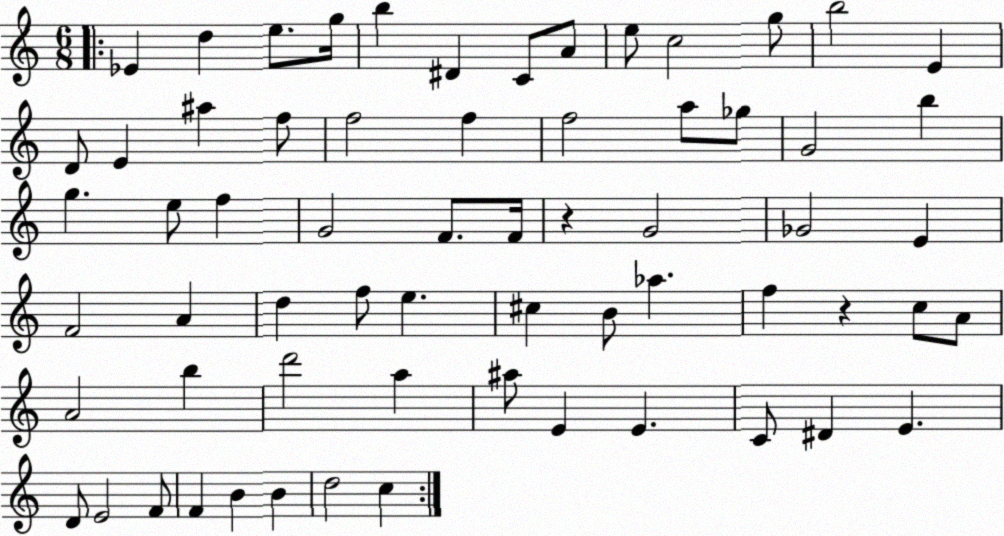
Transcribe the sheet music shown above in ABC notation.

X:1
T:
M:6/8
L:1/8
K:C
|: _E2 d2 =e3/2 g/2 | b2 ^D2 C A | e c4 g | b4 E2 |
D E2 ^a2 f | f4 f2 | f4 a _g | G4 b2 |
g3 e f2 | G4 F3/2 F/2 | z2 G4 | _G4 E2 |
F4 A2 | d2 f e3 | ^c2 B _a3 | f2 z2 c A |
A4 b2 | d'4 a2 | ^a E2 E3 | C ^D2 E3 |
D E4 F | F2 B2 B2 | d4 c2 :|